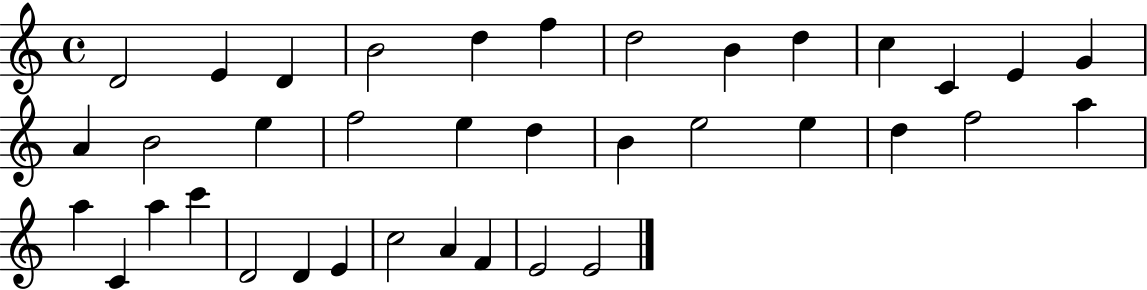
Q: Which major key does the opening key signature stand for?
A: C major